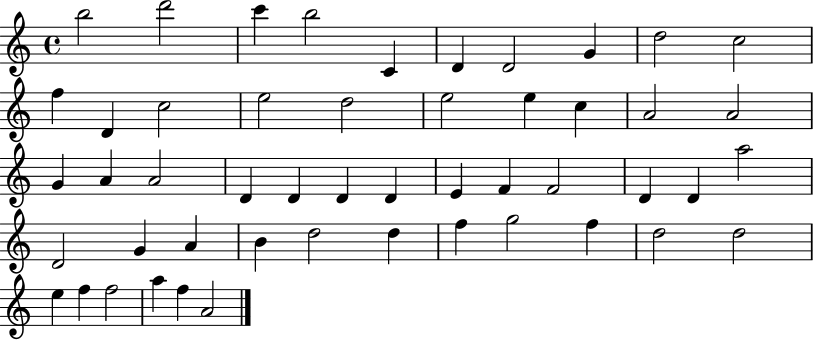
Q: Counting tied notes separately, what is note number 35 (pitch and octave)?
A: G4